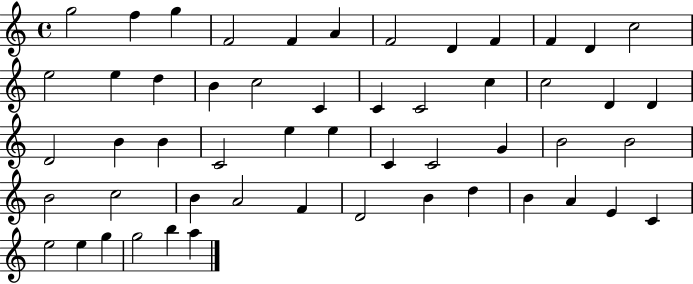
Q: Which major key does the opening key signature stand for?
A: C major